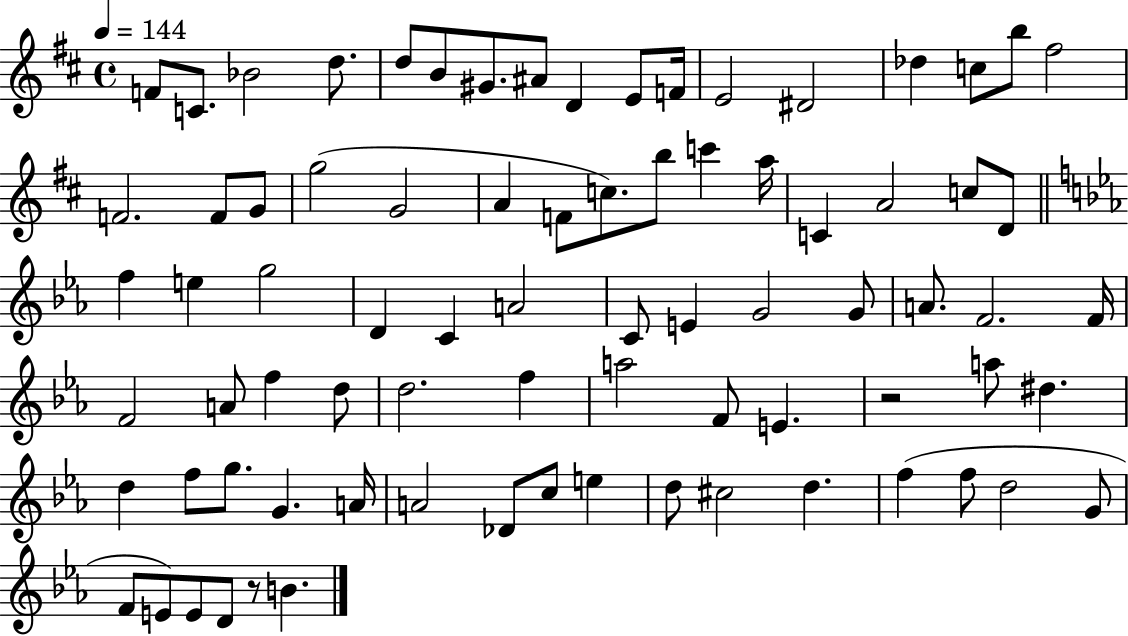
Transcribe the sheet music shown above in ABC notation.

X:1
T:
M:C
L:1/8
Q:1/4=144
K:D
=F =C3/2 _B4 d3/2 | d B ^G3/2 ^A D2 E =F/2 | E4 ^D4 | _d2 =c b f4 |
=F6 =F G | (g4 G4 | A2 =F =c3/2) b =c'2 a/2 | =C2 A4 =c D ||
K:Eb
f2 =e2 g4 | D2 C2 =A4 | C =E2 G4 G | =A3/2 F6 F/2 |
F4 =A f2 d | d6 f2 | =a4 F =E3 | z4 =a ^d3 |
d2 f g3/2 G3 =A/2 | =A4 _D c =e2 | d ^c4 d3 | (f2 f d4 G |
F =E) =E D z =B3 |]